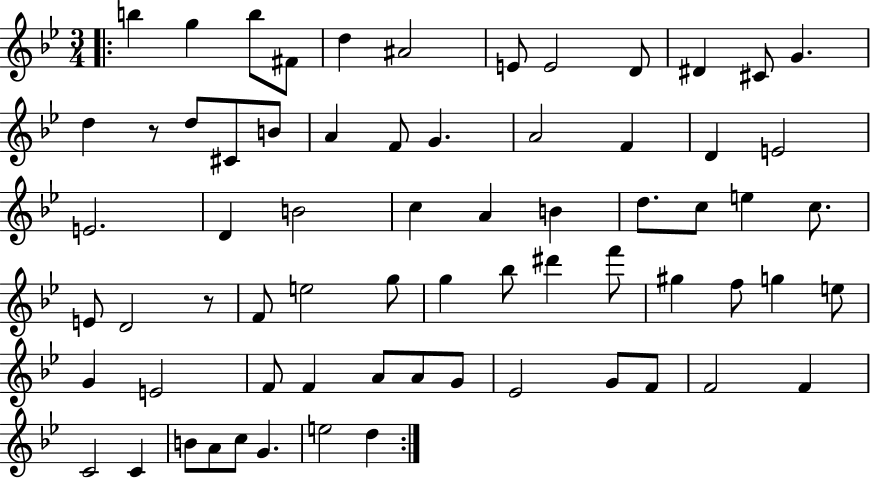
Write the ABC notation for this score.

X:1
T:
M:3/4
L:1/8
K:Bb
|: =b2 g2 =b ^F | d2 ^A4 | =E =E4 D | ^D2 ^C G3 |
d2 z d ^C =B | A2 F G3 | A4 F2 | D2 =E4 |
=E6 | D2 =B4 | c2 A2 =B2 | d3/2 c =e2 c3/2 |
=E D4 z | F =e4 g | g2 b ^d'2 f' | ^g2 f =g2 =e |
G2 =E4 | F F2 A A G | E4 G F | F4 F2 |
C4 C2 | =B A c G3 | =e4 d2 :|